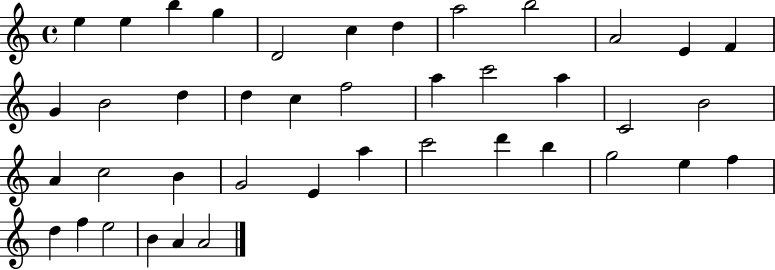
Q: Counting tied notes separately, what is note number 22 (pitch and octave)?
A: C4